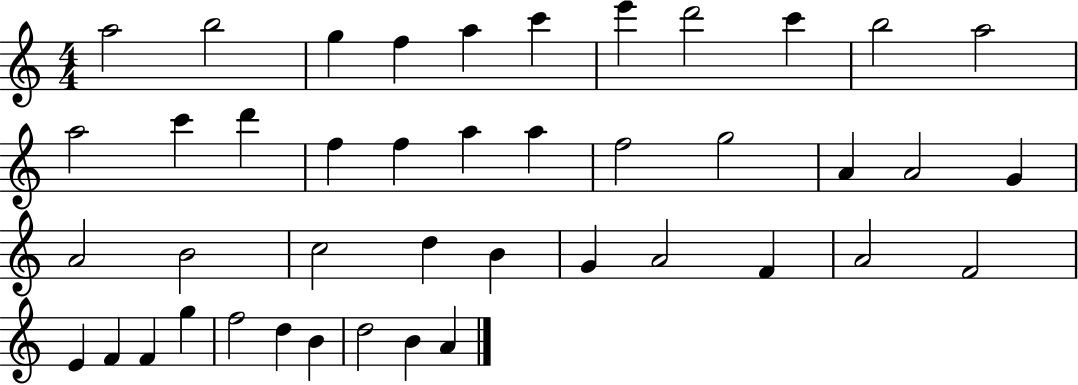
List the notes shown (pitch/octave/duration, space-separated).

A5/h B5/h G5/q F5/q A5/q C6/q E6/q D6/h C6/q B5/h A5/h A5/h C6/q D6/q F5/q F5/q A5/q A5/q F5/h G5/h A4/q A4/h G4/q A4/h B4/h C5/h D5/q B4/q G4/q A4/h F4/q A4/h F4/h E4/q F4/q F4/q G5/q F5/h D5/q B4/q D5/h B4/q A4/q